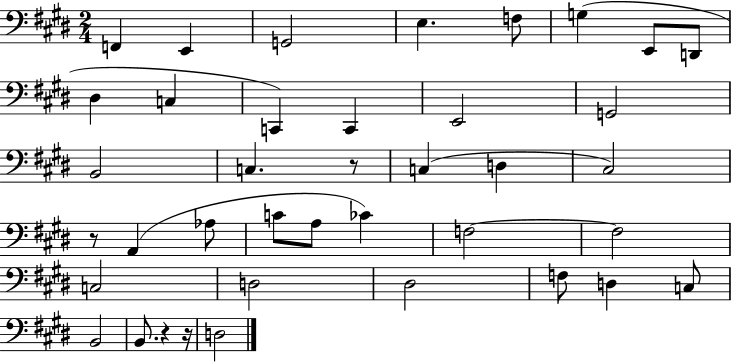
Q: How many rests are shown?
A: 4